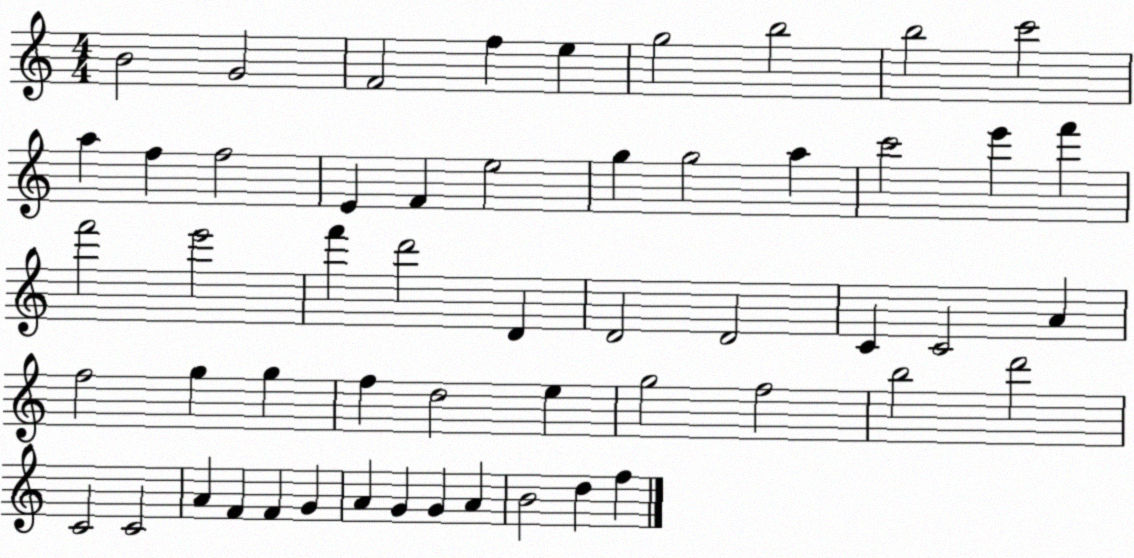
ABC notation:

X:1
T:
M:4/4
L:1/8
K:C
B4 G4 | F4 f2 e2 | g4 b4 | b4 c'4 |
a2 f2 f4 | E2 F2 e4 | g2 g4 a2 | c'4 e'2 f'2 |
f'4 e'4 | f'2 d'4 D2 | D4 D4 | C2 C4 A2 |
f4 g2 g2 | f2 d4 e2 | g4 f4 | b4 d'4 |
C4 C4 | A2 F2 F2 G2 | A2 G2 G2 A2 | B4 d2 f2 |]